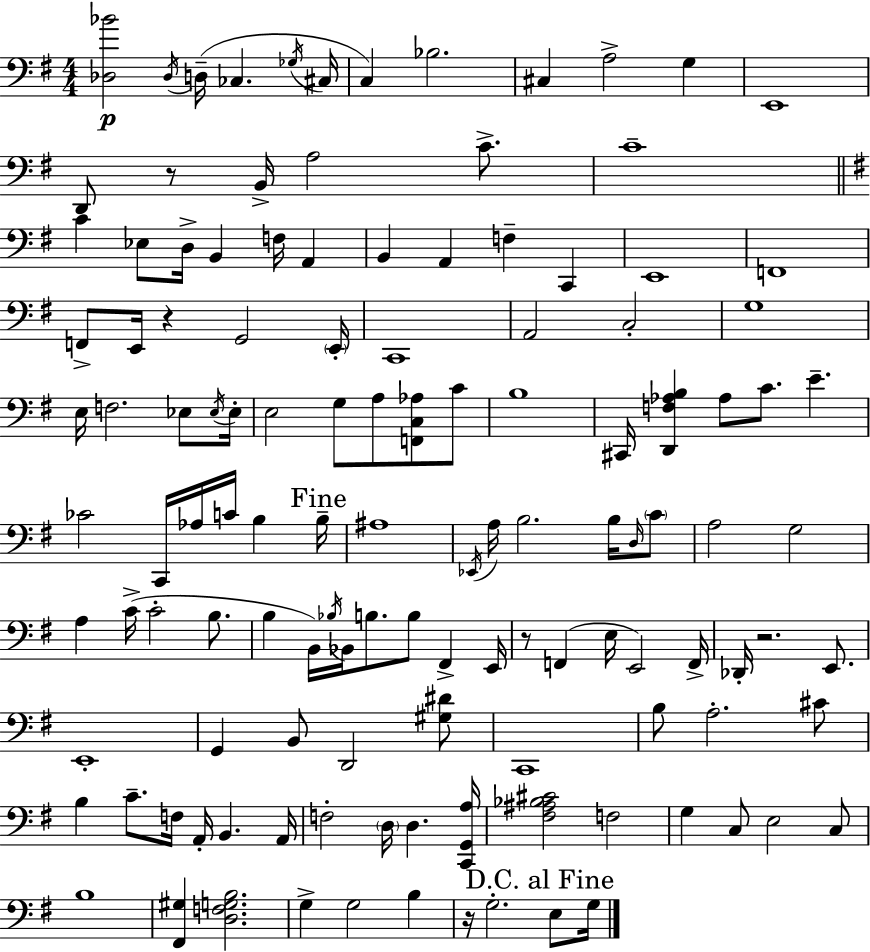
{
  \clef bass
  \numericTimeSignature
  \time 4/4
  \key e \minor
  <des bes'>2\p \acciaccatura { des16 } d16--( ces4. \acciaccatura { ges16 } cis16 | c4) bes2. | cis4 a2-> g4 | e,1 | \break d,8 r8 b,16-> a2 c'8.-> | c'1-- | \bar "||" \break \key g \major c'4 ees8 d16-> b,4 f16 a,4 | b,4 a,4 f4-- c,4 | e,1 | f,1 | \break f,8-> e,16 r4 g,2 \parenthesize e,16-. | c,1 | a,2 c2-. | g1 | \break e16 f2. ees8 \acciaccatura { ees16 } ees16-. | e2 g8 a8 <f, c aes>8 c'8 | b1 | cis,16 <d, f aes b>4 aes8 c'8. e'4.-- | \break ces'2 c,16 aes16 c'16 b4 b16-- | \once \override Score.RehearsalMark.break-visibility = #begin-of-line-invisible \once \override Score.RehearsalMark.self-alignment-X = #RIGHT \mark "Fine" ais1 | \acciaccatura { ees,16 } a16 b2. b16 \grace { d16 } \parenthesize c'8 | a2 g2 | \break a4 c'16->( c'2-. b8. | b4 b,16) \acciaccatura { bes16 } bes,16 b8. b8 fis,4-> e,16 | r8 f,4( e16 e,2) f,16-> | des,16-. r2. e,8. | \break e,1-. | g,4 b,8 d,2 <gis dis'>8 | c,1 | b8 a2.-. cis'8 | \break b4 c'8.-- f16 a,16-. b,4. a,16 | f2-. \parenthesize d16 d4. <c, g, a>16 | <fis ais bes cis'>2 f2 | g4 c8 e2 c8 | \break b1 | <fis, gis>4 <d f g b>2. | g4-> g2 b4 | r16 g2.-. e8 g16 | \break \once \override Score.RehearsalMark.break-visibility = #begin-of-line-invisible \once \override Score.RehearsalMark.self-alignment-X = #RIGHT \mark "D.C. al Fine" \bar "|."
}